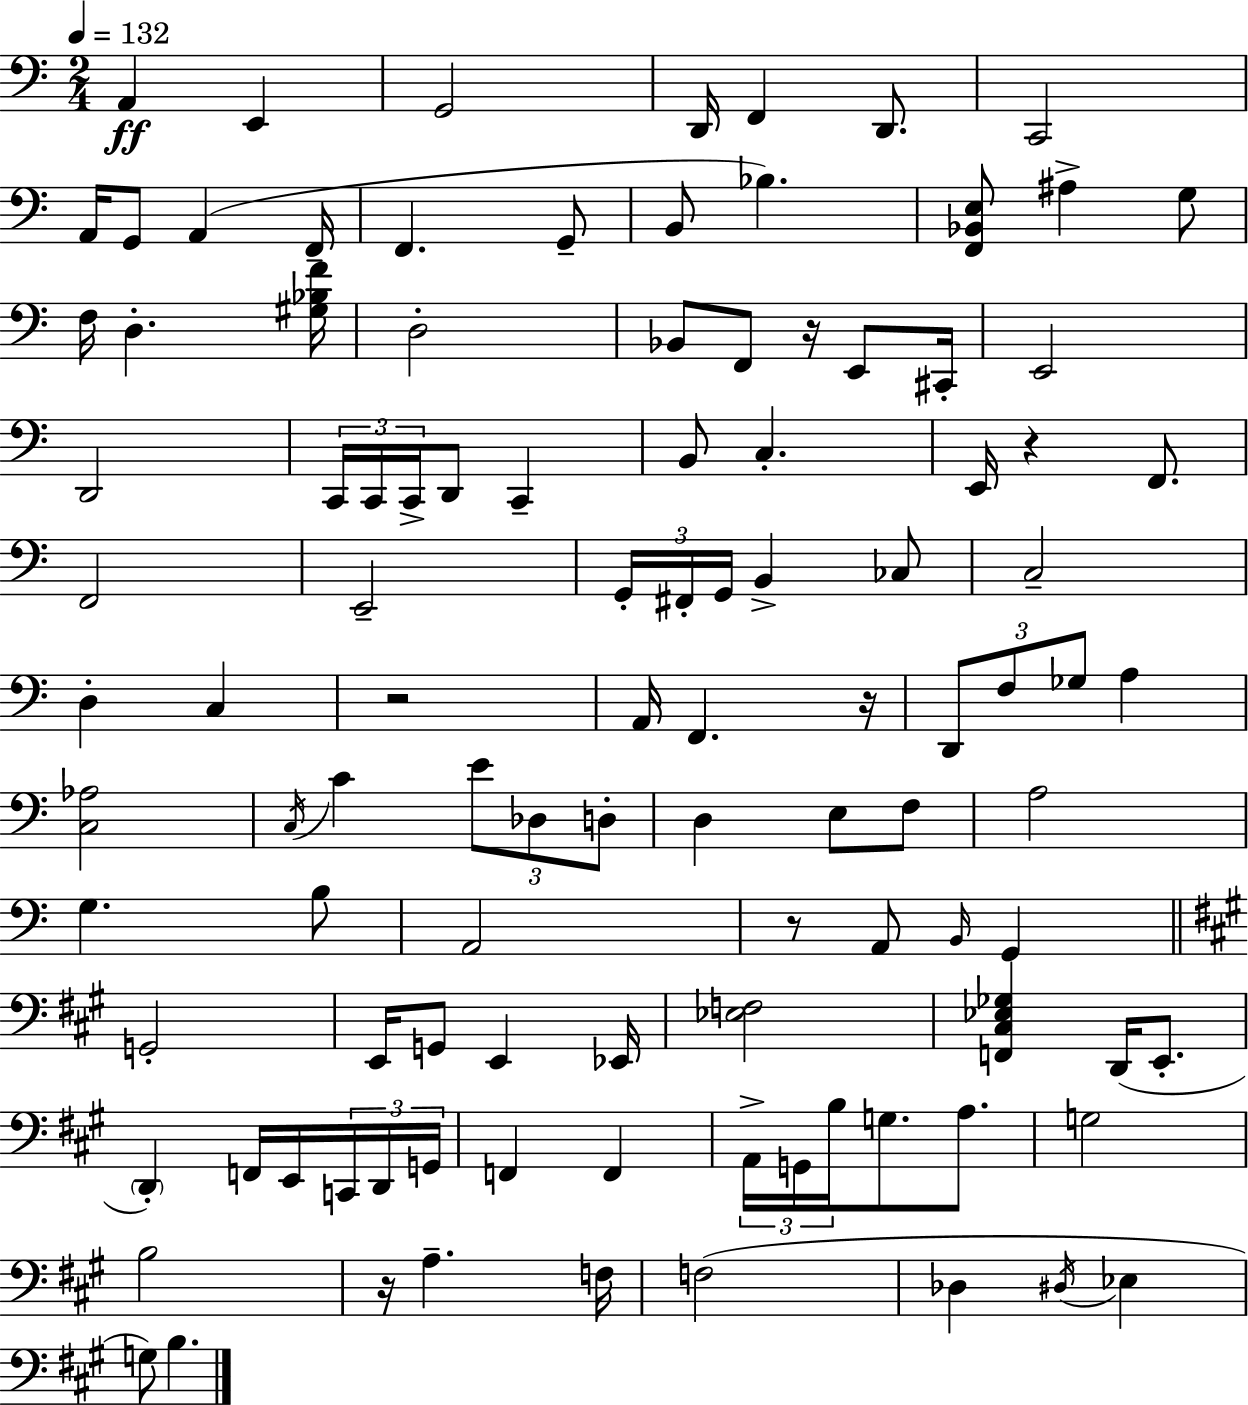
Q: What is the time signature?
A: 2/4